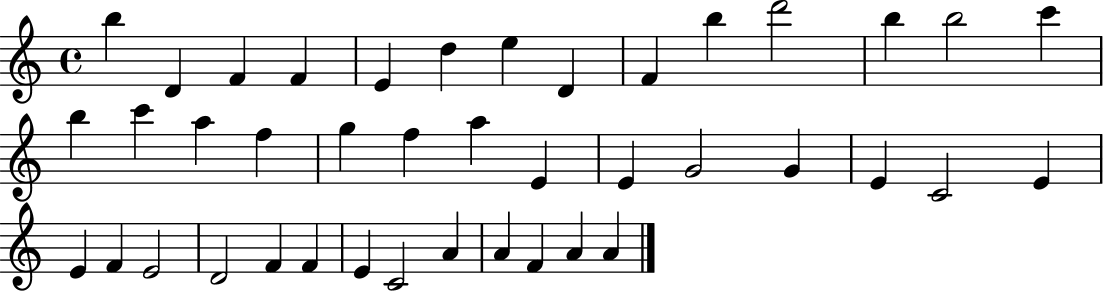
B5/q D4/q F4/q F4/q E4/q D5/q E5/q D4/q F4/q B5/q D6/h B5/q B5/h C6/q B5/q C6/q A5/q F5/q G5/q F5/q A5/q E4/q E4/q G4/h G4/q E4/q C4/h E4/q E4/q F4/q E4/h D4/h F4/q F4/q E4/q C4/h A4/q A4/q F4/q A4/q A4/q